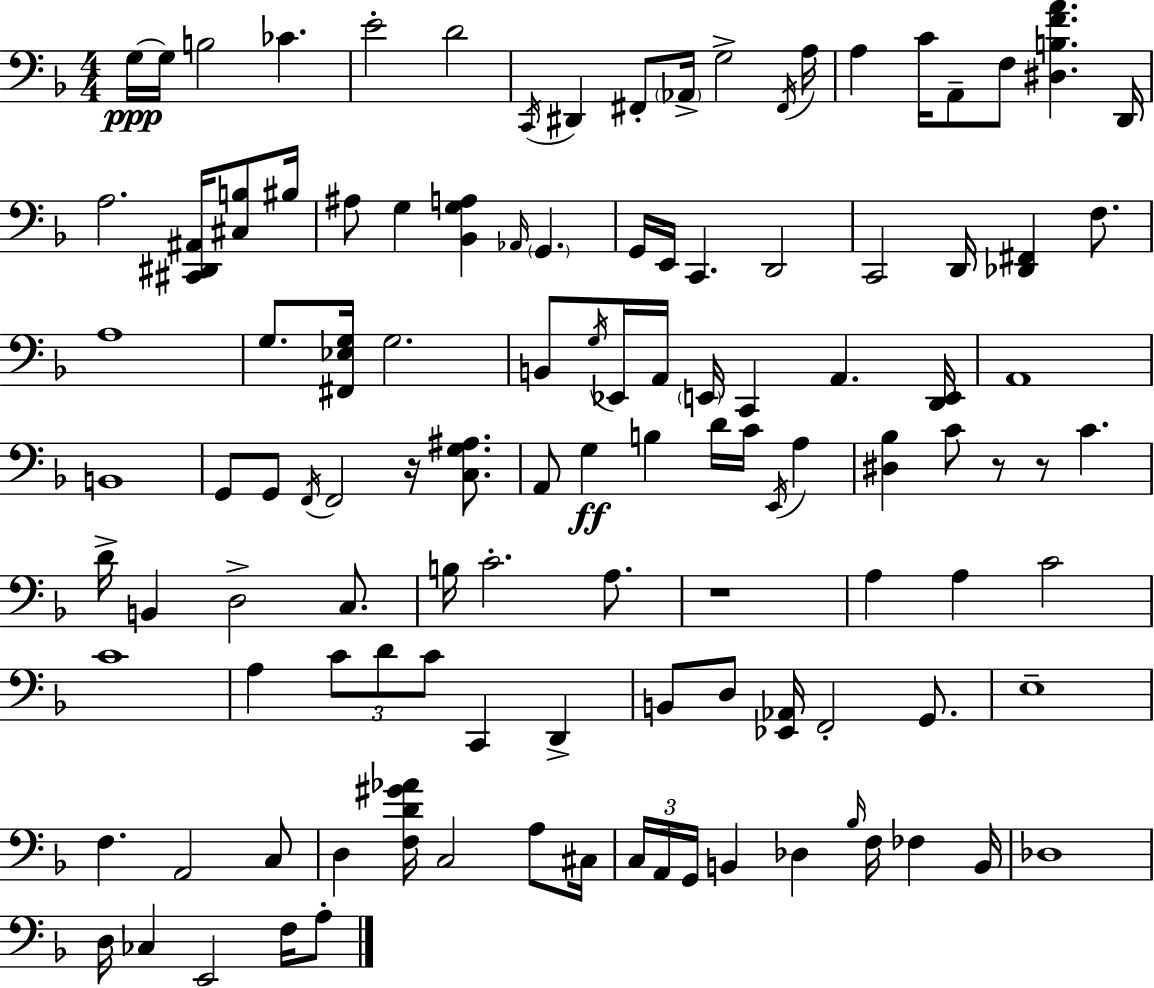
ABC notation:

X:1
T:
M:4/4
L:1/8
K:Dm clef=bass
!ppp!G,/2- G,/2 =B,4 _C3 | .E4 D4 | {/C,,/2} ^D,,2 .^F,, !accent!_A,,/2 !accent!G,4 {/^F,,/2} =A,/2 | A,2 C/2 !tenuto!A,, F, [^D,=B,FA]3 =D,,/2 |
A,6 [^C,,^D,,^A,,]/2 [^C,=B,] ^B,/2 | ^A, G,2 [B,,G,=A,]2 {_A,,/2} G,,3 | G,,/2 E,,/2 C,,3 D,,4 | C,,4 D,,/2 [_D,,^F,,]2 =F,3/2 |
A,8 | G,3/2 [^F,,_E,G,]/2 G,6 | =B,, {/G,/2} _E,,/2 A,,/2 =E,,/2 C,,2 A,,3 [D,,=E,,]/2 | A,,8 |
=B,,8 | G,, G,, {/F,,/2} F,,4 z/2 [C,G,^A,]3/2 | A,, !ff!G,2 =B,2 D/2 C/2 {/E,,/2} A,2 | [^D,B,]2 C z z C3 |
!accent!D/2 =B,,2 !accent!D,4 C,3/2 | =B,/2 .C6 A,3/2 | z8 | A,2 A,2 C4 |
C8 | A,2 (3C D C C,,2 !accent!D,,2 | =B,, D, [_E,,_A,,]/2 .F,,4 G,,3/2 | !tenuto!E,8 |
F,3 A,,4 C, | D,2 [F,D^G_A]/2 C,4 =A, ^C,/2 | (3C,/2 A,,/2 G,,/2 =B,,2 _D,2 {_B,/2} F,/2 _F,2 =B,,/2 | _D,8 |
D,/2 _C,2 E,,4 F,/2 .A, |]